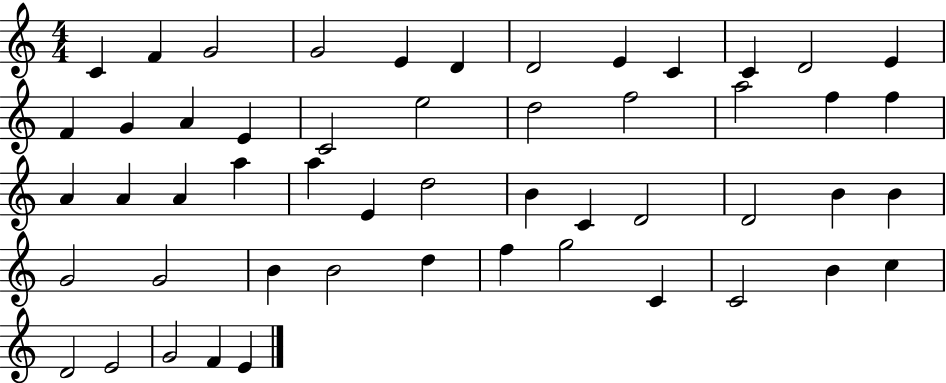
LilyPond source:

{
  \clef treble
  \numericTimeSignature
  \time 4/4
  \key c \major
  c'4 f'4 g'2 | g'2 e'4 d'4 | d'2 e'4 c'4 | c'4 d'2 e'4 | \break f'4 g'4 a'4 e'4 | c'2 e''2 | d''2 f''2 | a''2 f''4 f''4 | \break a'4 a'4 a'4 a''4 | a''4 e'4 d''2 | b'4 c'4 d'2 | d'2 b'4 b'4 | \break g'2 g'2 | b'4 b'2 d''4 | f''4 g''2 c'4 | c'2 b'4 c''4 | \break d'2 e'2 | g'2 f'4 e'4 | \bar "|."
}